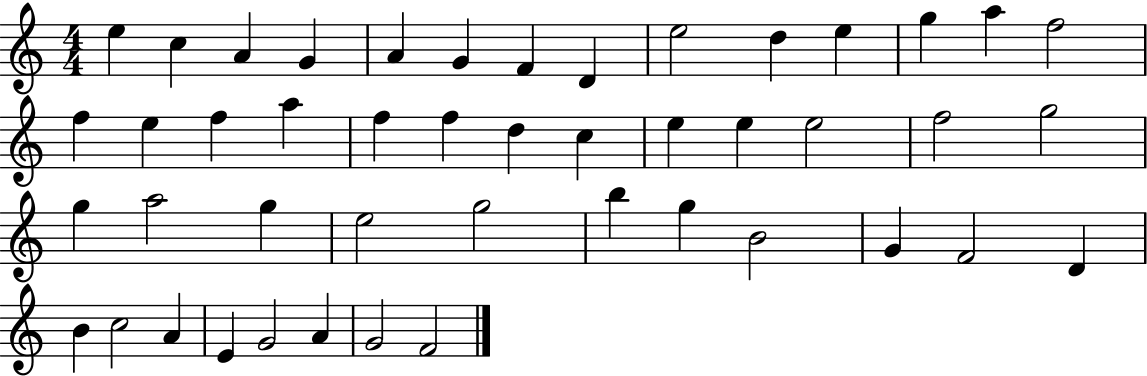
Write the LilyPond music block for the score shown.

{
  \clef treble
  \numericTimeSignature
  \time 4/4
  \key c \major
  e''4 c''4 a'4 g'4 | a'4 g'4 f'4 d'4 | e''2 d''4 e''4 | g''4 a''4 f''2 | \break f''4 e''4 f''4 a''4 | f''4 f''4 d''4 c''4 | e''4 e''4 e''2 | f''2 g''2 | \break g''4 a''2 g''4 | e''2 g''2 | b''4 g''4 b'2 | g'4 f'2 d'4 | \break b'4 c''2 a'4 | e'4 g'2 a'4 | g'2 f'2 | \bar "|."
}